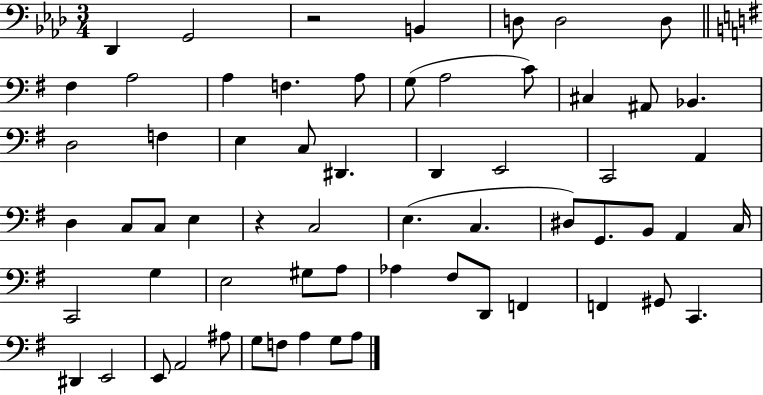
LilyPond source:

{
  \clef bass
  \numericTimeSignature
  \time 3/4
  \key aes \major
  des,4 g,2 | r2 b,4 | d8 d2 d8 | \bar "||" \break \key g \major fis4 a2 | a4 f4. a8 | g8( a2 c'8) | cis4 ais,8 bes,4. | \break d2 f4 | e4 c8 dis,4. | d,4 e,2 | c,2 a,4 | \break d4 c8 c8 e4 | r4 c2 | e4.( c4. | dis8) g,8. b,8 a,4 c16 | \break c,2 g4 | e2 gis8 a8 | aes4 fis8 d,8 f,4 | f,4 gis,8 c,4. | \break dis,4 e,2 | e,8 a,2 ais8 | g8 f8 a4 g8 a8 | \bar "|."
}